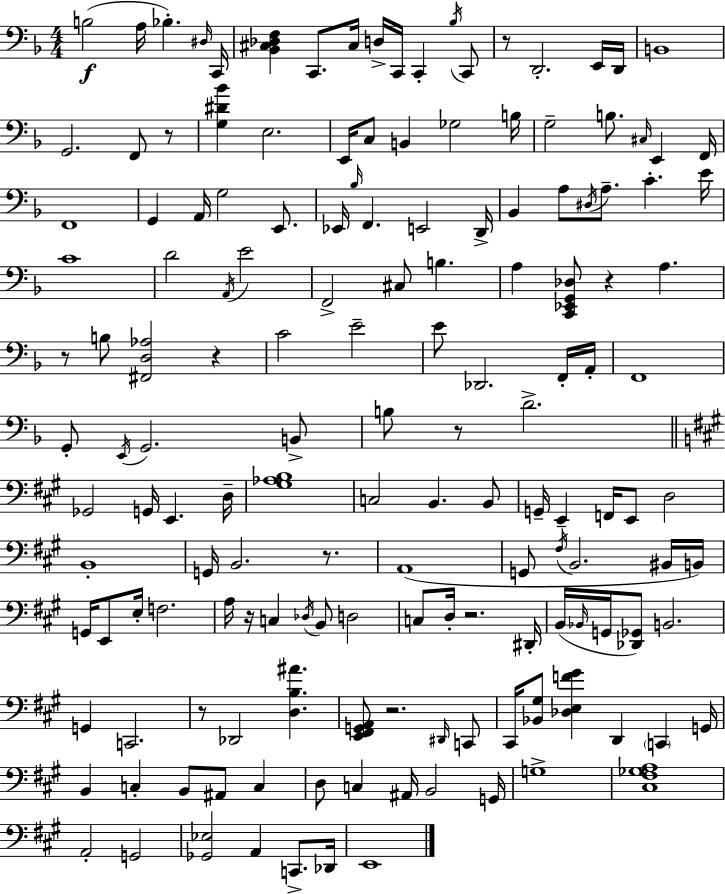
{
  \clef bass
  \numericTimeSignature
  \time 4/4
  \key d \minor
  b2(\f a16 bes4.-.) \grace { dis16 } c,16 | <bes, cis des f>4 c,8. cis16 d16-> c,16 c,4-. \acciaccatura { bes16 } c,8 | r8 d,2.-. e,16 d,16 | b,1 | \break g,2. f,8 r8 | <g dis' bes'>4 e2. | e,16 c8 b,4 ges2 b16 | g2-- b8. \grace { cis16 } e,4 f,16 | \break f,1 | g,4 a,16 g2 e,8. | ees,16 \grace { bes16 } f,4. e,2 d,16-> | bes,4 a8 \acciaccatura { dis16 } a8.-- c'4.-. e'16 | \break c'1 | d'2 \acciaccatura { a,16 } e'2 | f,2-> cis8 b4. | a4 <c, ees, g, des>8 r4 a4. | \break r8 b8 <fis, d aes>2 r4 | c'2 e'2-- | e'8 des,2. f,16-. a,16-. | f,1 | \break g,8-. \acciaccatura { e,16 } g,2. b,8-> | b8 r8 d'2.-> | \bar "||" \break \key a \major ges,2 g,16 e,4. d16-- | <gis aes b>1 | c2 b,4. b,8 | g,16-- e,4-- f,16 e,8 d2 | \break b,1-. | g,16 b,2. r8. | a,1( | g,8 \acciaccatura { fis16 } b,2. bis,16 b,16) | \break g,16 e,8 e16-. f2. | a16 r16 c4 \acciaccatura { des16 } b,8 d2 | c8 d16-. r2. dis,16-. | b,16( \grace { bes,16 } g,16 <des, ges,>8) b,2. | \break g,4 c,2. | r8 des,2 <d b ais'>4. | <e, fis, g, a,>8 r2. \grace { dis,16 } c,8 | cis,16 <bes, gis>8 <des e f' gis'>4 d,4 \parenthesize c,4 g,16 | \break b,4 c4-. b,8 ais,8 c4 | d8 c4 ais,16 b,2 g,16 | g1-> | <cis fis ges a>1 | \break a,2-. g,2 | <ges, ees>2 a,4 c,8.-> des,16 | e,1 | \bar "|."
}